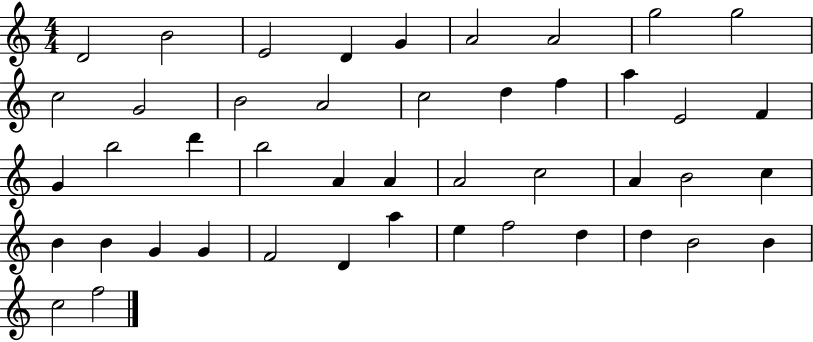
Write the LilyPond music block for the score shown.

{
  \clef treble
  \numericTimeSignature
  \time 4/4
  \key c \major
  d'2 b'2 | e'2 d'4 g'4 | a'2 a'2 | g''2 g''2 | \break c''2 g'2 | b'2 a'2 | c''2 d''4 f''4 | a''4 e'2 f'4 | \break g'4 b''2 d'''4 | b''2 a'4 a'4 | a'2 c''2 | a'4 b'2 c''4 | \break b'4 b'4 g'4 g'4 | f'2 d'4 a''4 | e''4 f''2 d''4 | d''4 b'2 b'4 | \break c''2 f''2 | \bar "|."
}